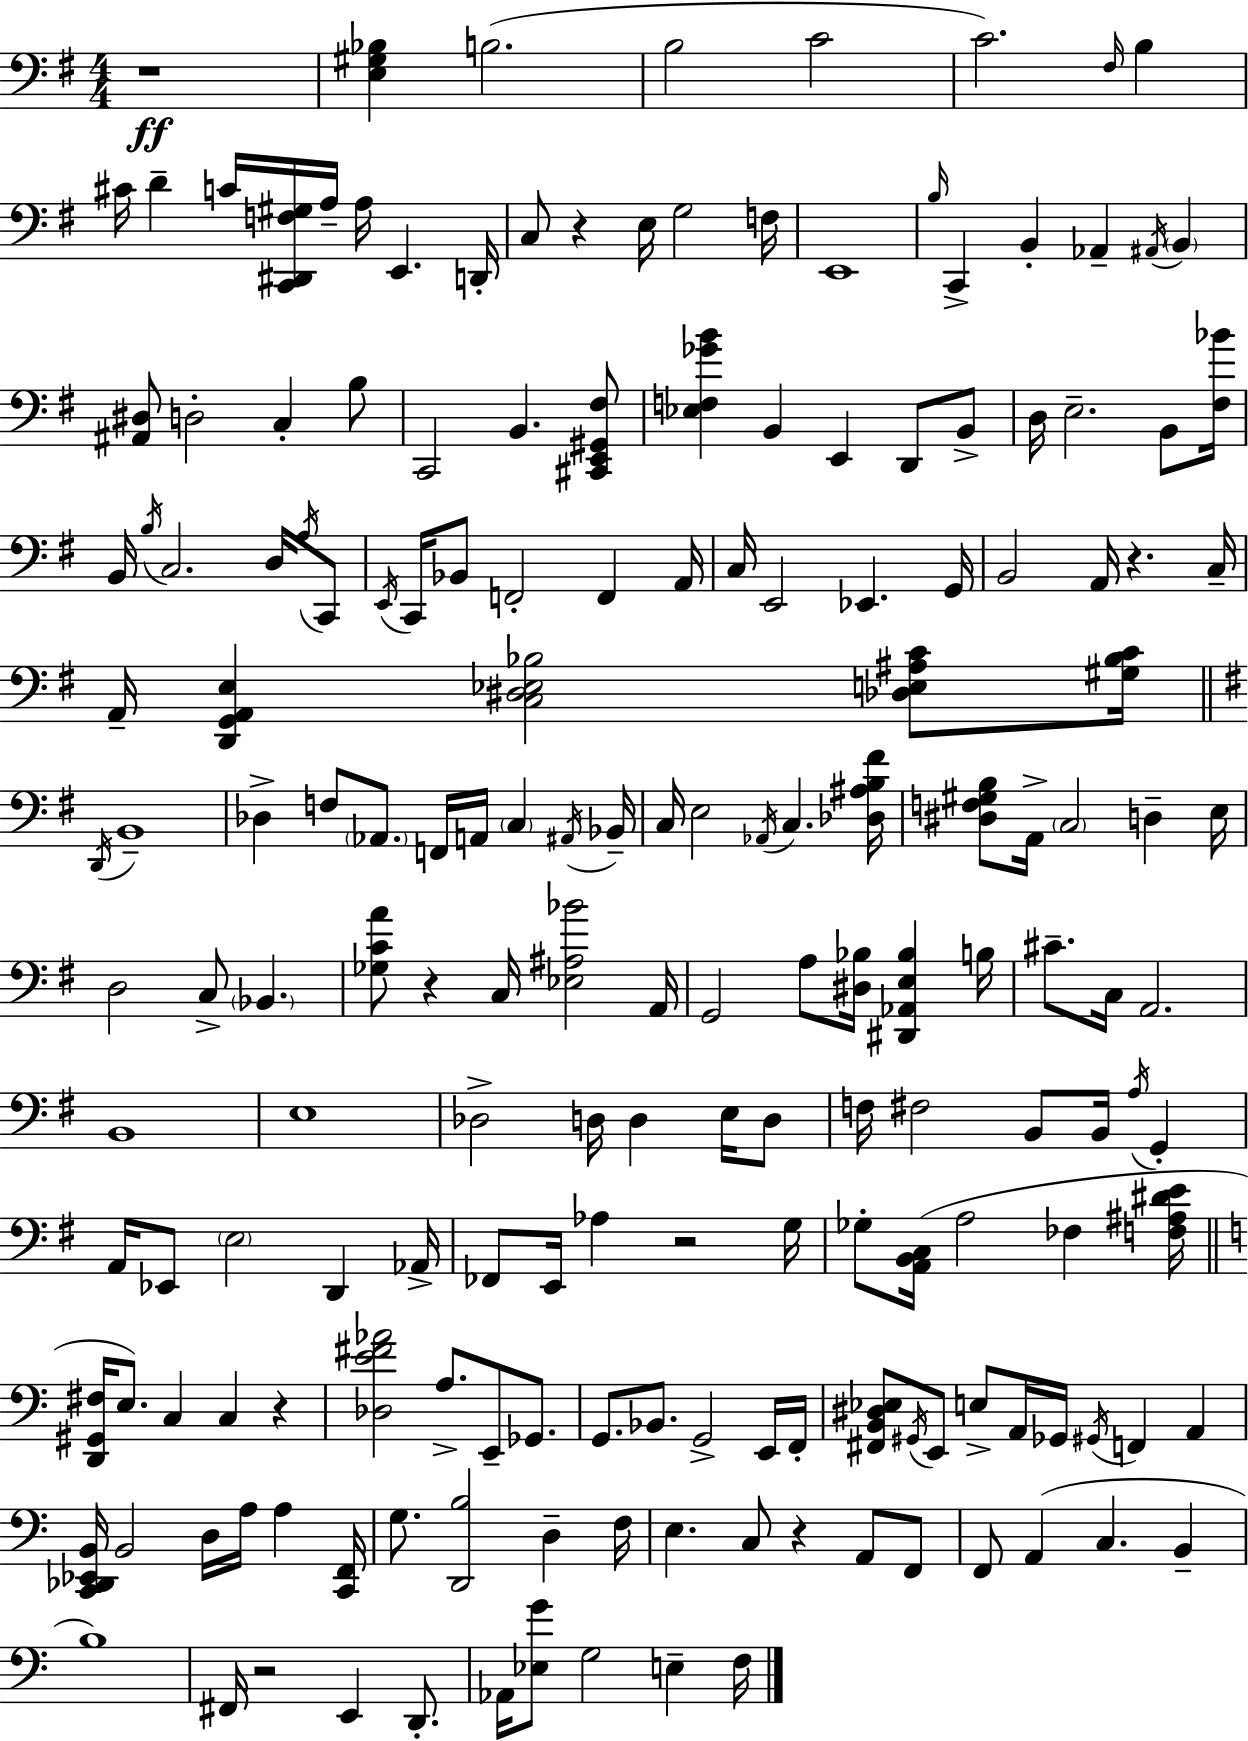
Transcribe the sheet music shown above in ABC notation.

X:1
T:
M:4/4
L:1/8
K:G clef=bass
!ff!z8 | [E,^G,_B,]2 (=B,6 | B,4 C4 | C6) {F,/2} B,2 |
^C/2 !tenuto!D2 =C/2 [=C,,^D,,=F,^G,]/2 !tenuto!A,/2 A,/2 E,,3 .=D,,/2 | C, z2 E,/2 G,4 =F,/2 | E,,8 | {B,/2} !accent!C,,2 .B,,2 !tenuto!_A,,2 {/^A,,/2} B,,2 |
[^A,,^D,] .=D,4 .C,2 B, | C,,4 B,,3 [^C,,E,,^G,,F,] | [_E,=F,_GB]2 B,,2 =E,,2 D,, !accent!B,, | D,/2 !tenuto!E,6 B,, [F,_B]/2 |
B,,/2 {/B,/2} C,6 D,/2 {/A,/2} C,, | {/E,,/2} C,,/2 _B,, .=F,,4 =F,,2 A,,/2 | C,/2 E,,4 _E,,3 G,,/2 | B,,4 A,,/2 z3 !tenuto!C,/2 |
!tenuto!A,,/2 [D,,G,,A,,E,]2 [C,^D,_E,_B,]4 [_D,=E,^A,C] [^G,_B,C]/2 ||
K:G clef=bass
{/D,,/2} !tenuto!B,,8 | !accent!_D,2 =F, _A,,3/2 =F,,/2 =A,,/2 C,2 {/^A,,/2} !tenuto!_B,,/2 | C,/2 E,4 {/_A,,/2} C,3 [_D,^A,B,F]/2 | [^D,=F,^G,B,] !accent!A,,/2 C,4 !tenuto!=D,2 E,/2 |
D,4 !accent!C, _B,,3 | [_G,CA] z2 C,/2 [_E,^A,_B]4 =A,,/2 | G,,4 A, [^D,_B,]/2 [^D,,_A,,E,_B,]2 =B,/2 | !tenuto!^C3/2 =C,/2 A,,6 |
B,,8 | E,8 | !accent!_D,4 =D,/2 =D,2 E,/2 =D, | =F,/2 ^F,4 B,, B,,/2 {/A,/2} .G,,2 |
A,,/2 _E,, =E,4 D,,2 !accent!_A,,/2 | _F,, E,,/2 _A,2 z4 G,/2 | ._G, ([A,,B,,C,]/2 A,4 _F,2 [=F,^A,^DE]/2 ||
K:Am clef=bass
[D,,^G,,^F,]/2 E,3/2) C,2 C,2 z2 | [_D,E^F_A]4 !accent!=A,3/2 !tenuto!E,, _G,,3/2 | G,,3/2 _B,,3/2 !accent!G,,4 E,,/2 .F,,/2 | [^F,,B,,^D,_E,] {/^G,,/2} =E,, !accent!=E, A,,/2 _G,,/2 {/^G,,/2} =F,,2 A,,2 |
[C,,_D,,_E,,B,,]/2 B,,4 =D,/2 A,/2 A,2 [C,,F,,]/2 | G,3/2 [D,,B,]4 !tenuto!D,2 F,/2 | E,3 C, z2 A,, F,, | F,, (A,,2 C,3 !tenuto!B,,2 |
B,8) | ^F,,/2 z4 E,,2 .D,,3/2 | _A,,/2 [_E,G] G,4 !tenuto!=E,2 F,/2 |]